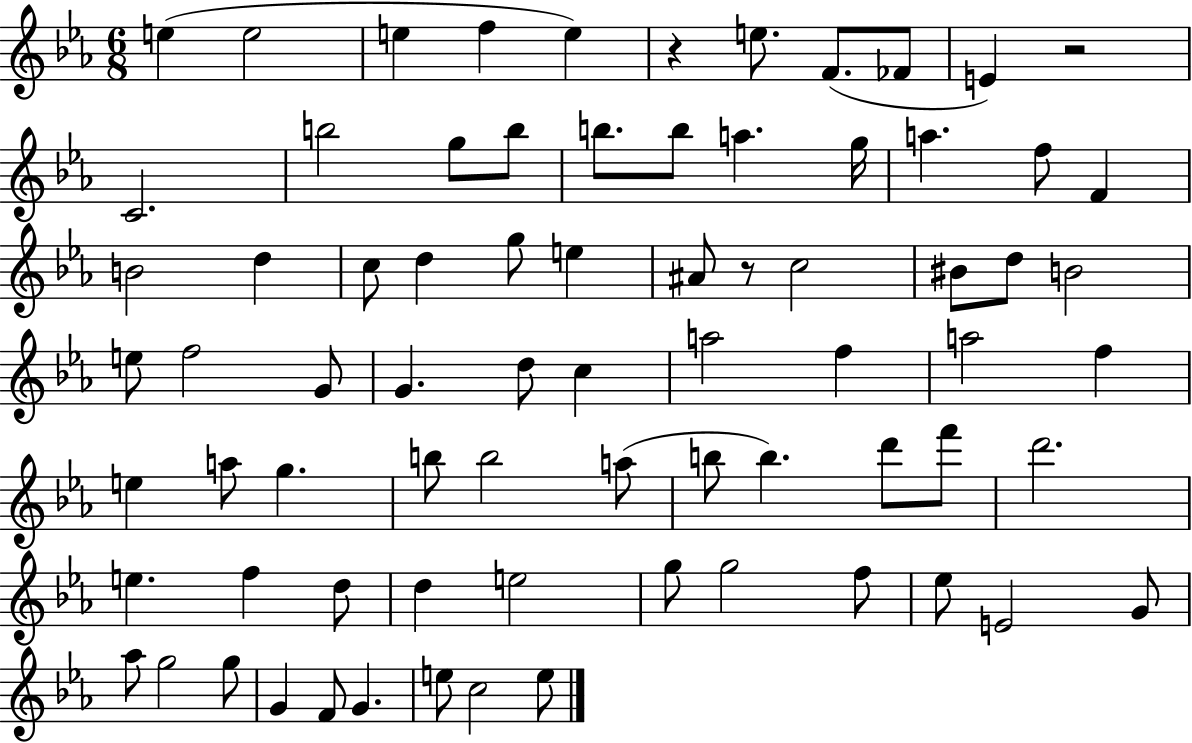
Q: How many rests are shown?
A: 3